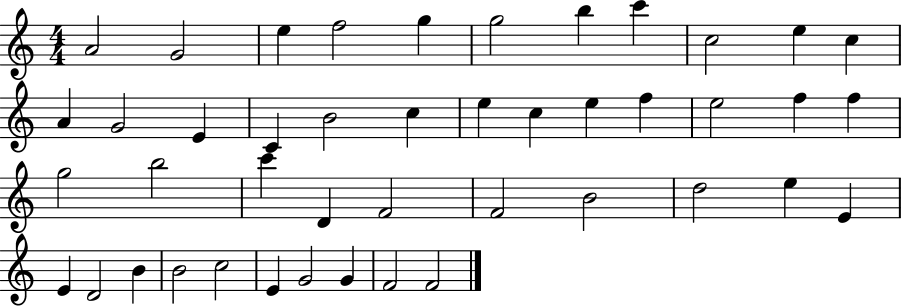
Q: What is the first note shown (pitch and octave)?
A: A4